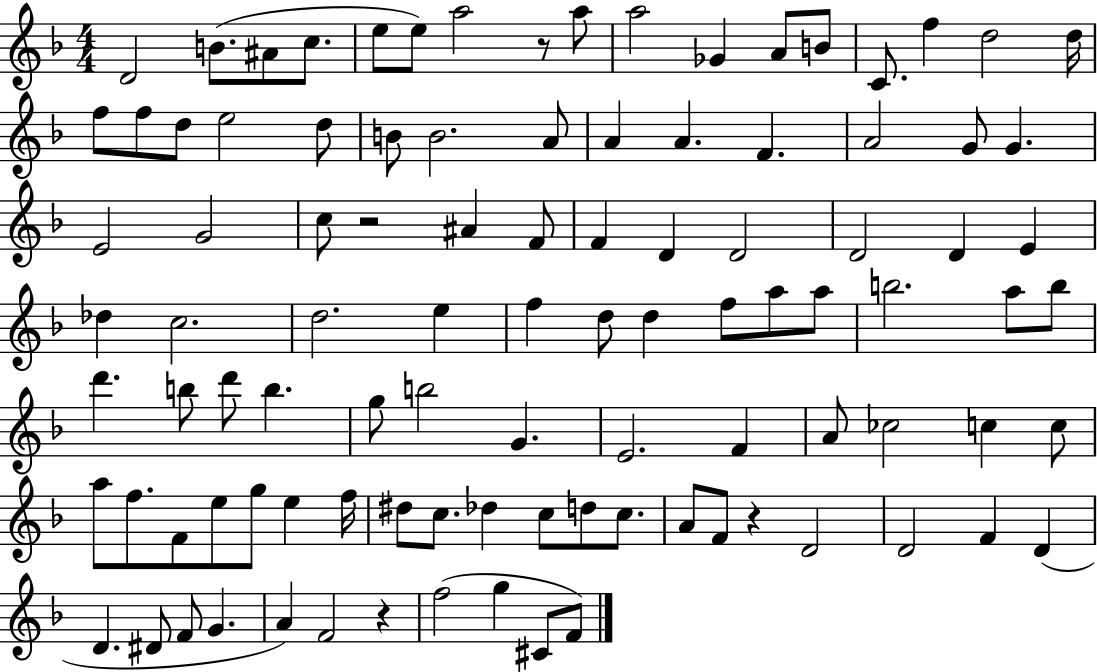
{
  \clef treble
  \numericTimeSignature
  \time 4/4
  \key f \major
  d'2 b'8.( ais'8 c''8. | e''8 e''8) a''2 r8 a''8 | a''2 ges'4 a'8 b'8 | c'8. f''4 d''2 d''16 | \break f''8 f''8 d''8 e''2 d''8 | b'8 b'2. a'8 | a'4 a'4. f'4. | a'2 g'8 g'4. | \break e'2 g'2 | c''8 r2 ais'4 f'8 | f'4 d'4 d'2 | d'2 d'4 e'4 | \break des''4 c''2. | d''2. e''4 | f''4 d''8 d''4 f''8 a''8 a''8 | b''2. a''8 b''8 | \break d'''4. b''8 d'''8 b''4. | g''8 b''2 g'4. | e'2. f'4 | a'8 ces''2 c''4 c''8 | \break a''8 f''8. f'8 e''8 g''8 e''4 f''16 | dis''8 c''8. des''4 c''8 d''8 c''8. | a'8 f'8 r4 d'2 | d'2 f'4 d'4( | \break d'4. dis'8 f'8 g'4. | a'4) f'2 r4 | f''2( g''4 cis'8 f'8) | \bar "|."
}